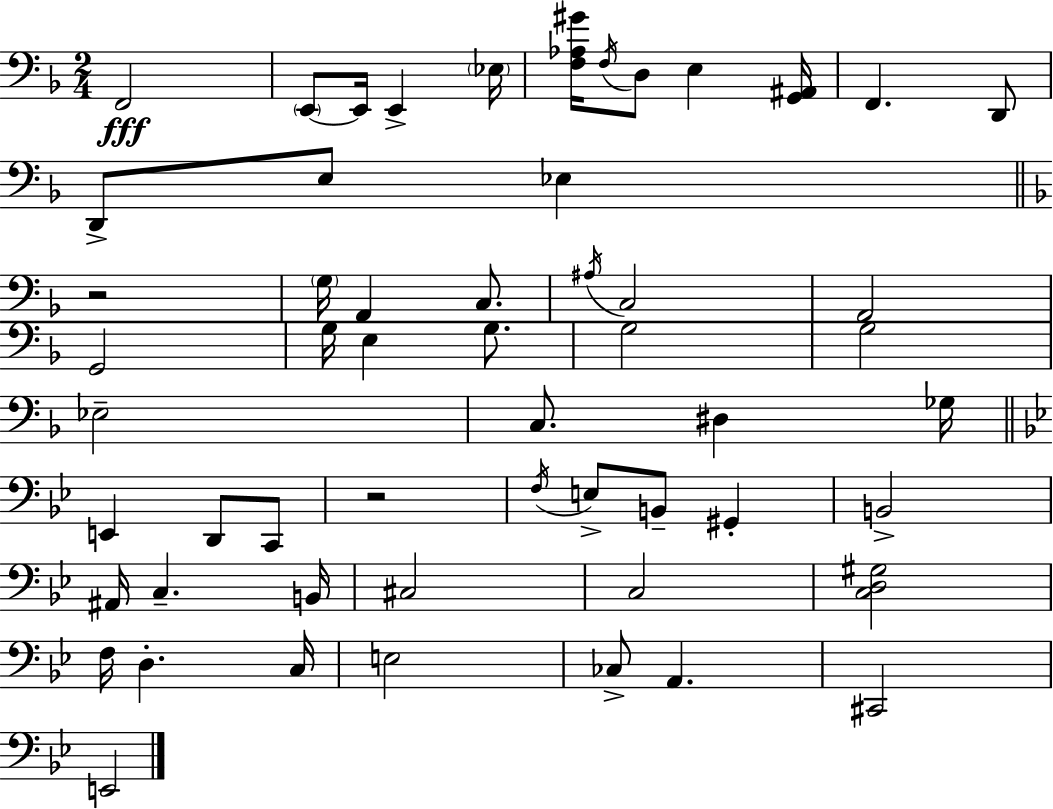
{
  \clef bass
  \numericTimeSignature
  \time 2/4
  \key f \major
  f,2\fff | \parenthesize e,8~ e,16 e,4-> \parenthesize ees16 | <f aes gis'>16 \acciaccatura { f16 } d8 e4 <g, ais,>16 | f,4. d,8 | \break d,8-> e8 ees4 | \bar "||" \break \key d \minor r2 | \parenthesize g16 a,4 c8. | \acciaccatura { ais16 } c2 | a,2 | \break g,2 | g16 e4 g8. | g2 | g2 | \break ees2-- | c8. dis4 ges16 | \bar "||" \break \key bes \major e,4 d,8 c,8 | r2 | \acciaccatura { f16 } e8-> b,8-- gis,4-. | b,2-> | \break ais,16 c4.-- b,16 | cis2 | c2 | <c d gis>2 | \break f16 d4.-. c16 | e2 | ces8-> a,4. | cis,2 | \break e,2 | \bar "|."
}